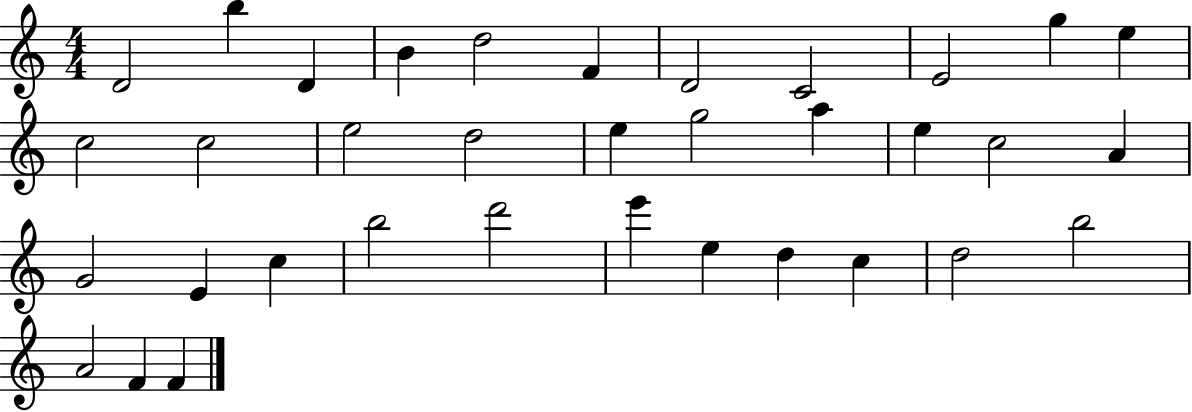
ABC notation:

X:1
T:
M:4/4
L:1/8
K:C
D4 b2 D2 | B2 d4 F2 | D4 C4 | E4 g2 e2 |
c4 c4 | e4 d4 | e2 g4 a2 | e2 c4 A2 |
G4 E2 c2 | b4 d'4 | e'2 e2 d2 c2 | d4 b4 |
A4 F2 F2 |]